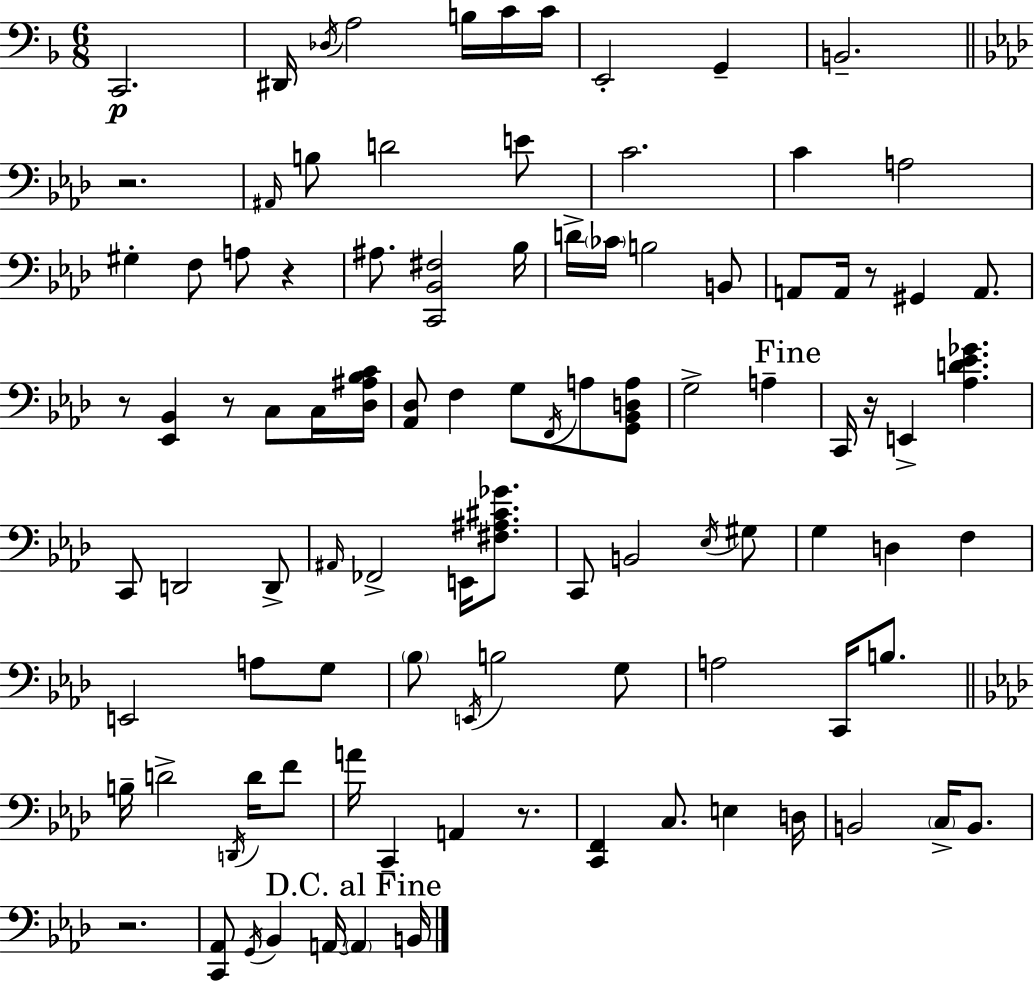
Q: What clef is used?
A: bass